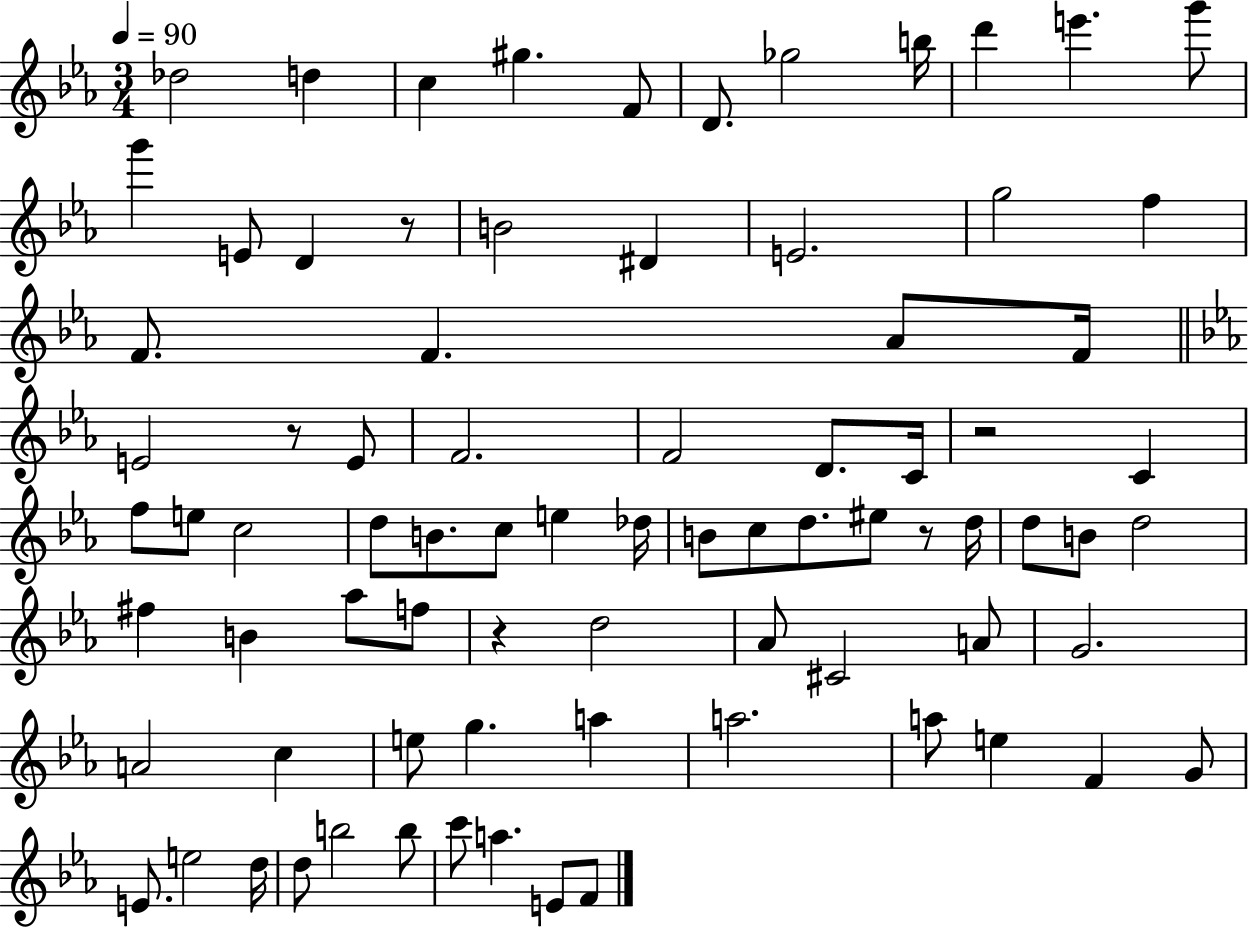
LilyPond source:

{
  \clef treble
  \numericTimeSignature
  \time 3/4
  \key ees \major
  \tempo 4 = 90
  des''2 d''4 | c''4 gis''4. f'8 | d'8. ges''2 b''16 | d'''4 e'''4. g'''8 | \break g'''4 e'8 d'4 r8 | b'2 dis'4 | e'2. | g''2 f''4 | \break f'8. f'4. aes'8 f'16 | \bar "||" \break \key ees \major e'2 r8 e'8 | f'2. | f'2 d'8. c'16 | r2 c'4 | \break f''8 e''8 c''2 | d''8 b'8. c''8 e''4 des''16 | b'8 c''8 d''8. eis''8 r8 d''16 | d''8 b'8 d''2 | \break fis''4 b'4 aes''8 f''8 | r4 d''2 | aes'8 cis'2 a'8 | g'2. | \break a'2 c''4 | e''8 g''4. a''4 | a''2. | a''8 e''4 f'4 g'8 | \break e'8. e''2 d''16 | d''8 b''2 b''8 | c'''8 a''4. e'8 f'8 | \bar "|."
}